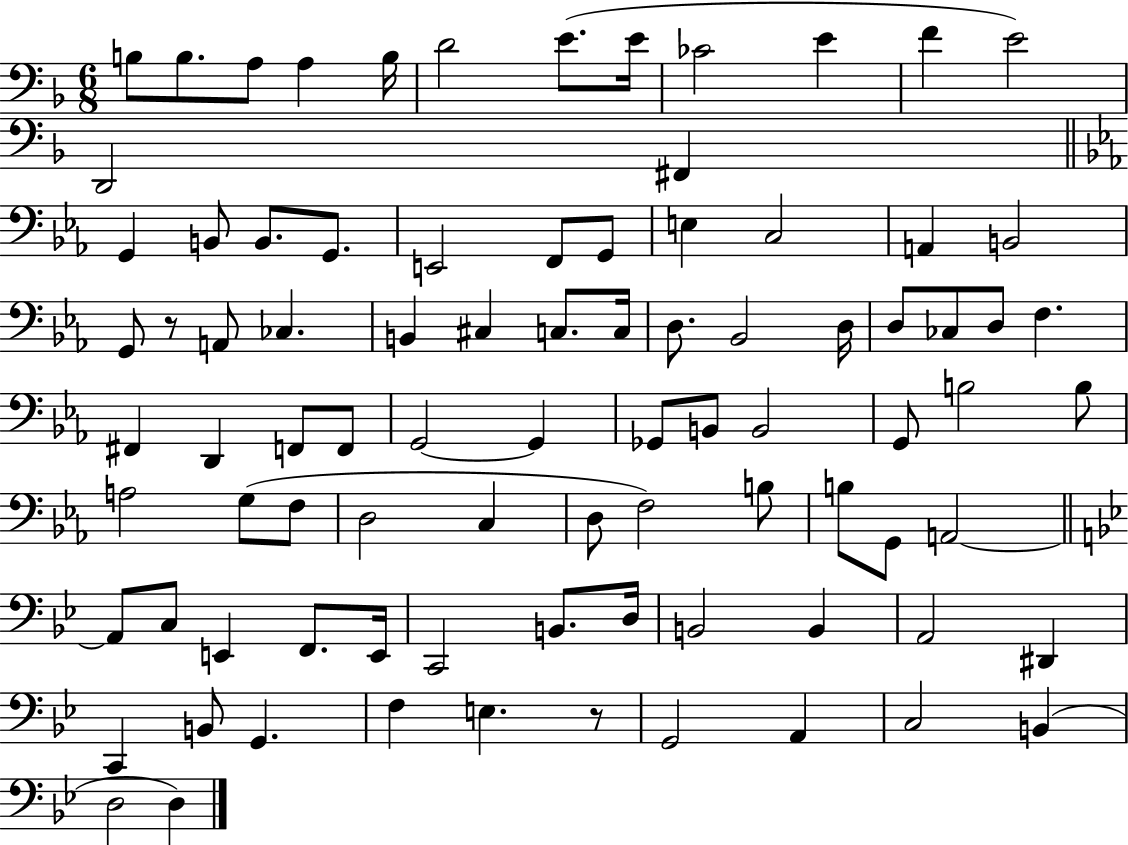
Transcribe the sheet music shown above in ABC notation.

X:1
T:
M:6/8
L:1/8
K:F clef=bass
=B, =B,3/2 A, A,2 =B,/2 | D4 (E3/2 E/2 | _C4 E2 | F2 E4) |
D,,4 ^F,,2 ||
K:Eb clef=bass
G,,2 =B,, =B,,3/2 G,,3/2 | =E,,4 F,, G,, | =E,2 C,4 | =A,,2 =B,,4 |
G,, z =A,, _C,3 | =B,,2 ^C,2 =C,3/2 =C,/2 | D,3/2 B,,4 D,/2 | D, _C, D, F,3 |
^F,,2 D,,2 =F,, =F,, | G,,4- G,,2 | _G,, =B,, =B,,4 | G,, =B,4 =B, |
=A,4 (G, F, | D,4 C,2 | D, F,4) =B, | =B, G,, =A,,4- ||
K:Bb clef=bass
A,, C, =E,,2 F,,3/2 =E,,/2 | C,,4 =B,,3/2 D,/2 | =B,,4 =B,,2 | A,,4 ^D,,2 |
C,,2 =B,, G,,3 | F,2 =E,3 z | G,,4 A,,2 | C,4 (=B,,2 |
D,4 D,2) |]